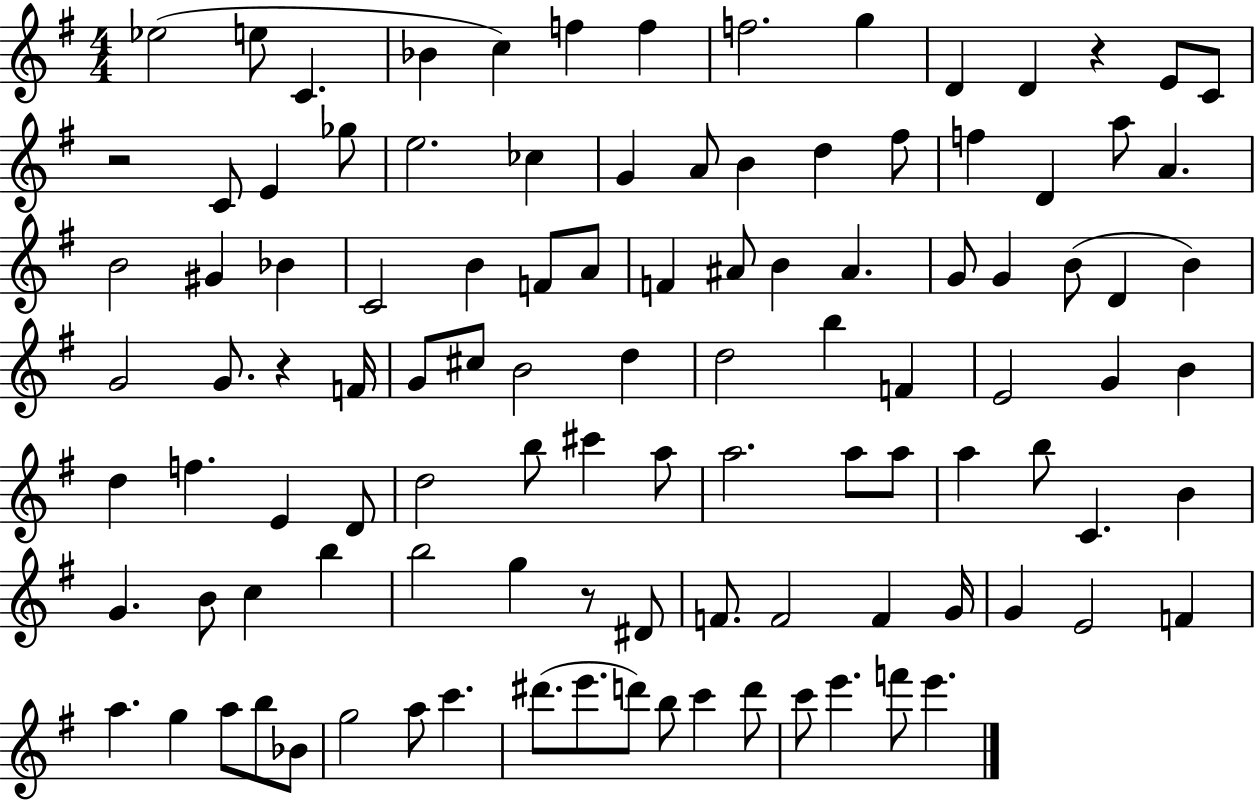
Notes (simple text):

Eb5/h E5/e C4/q. Bb4/q C5/q F5/q F5/q F5/h. G5/q D4/q D4/q R/q E4/e C4/e R/h C4/e E4/q Gb5/e E5/h. Cb5/q G4/q A4/e B4/q D5/q F#5/e F5/q D4/q A5/e A4/q. B4/h G#4/q Bb4/q C4/h B4/q F4/e A4/e F4/q A#4/e B4/q A#4/q. G4/e G4/q B4/e D4/q B4/q G4/h G4/e. R/q F4/s G4/e C#5/e B4/h D5/q D5/h B5/q F4/q E4/h G4/q B4/q D5/q F5/q. E4/q D4/e D5/h B5/e C#6/q A5/e A5/h. A5/e A5/e A5/q B5/e C4/q. B4/q G4/q. B4/e C5/q B5/q B5/h G5/q R/e D#4/e F4/e. F4/h F4/q G4/s G4/q E4/h F4/q A5/q. G5/q A5/e B5/e Bb4/e G5/h A5/e C6/q. D#6/e. E6/e. D6/e B5/e C6/q D6/e C6/e E6/q. F6/e E6/q.